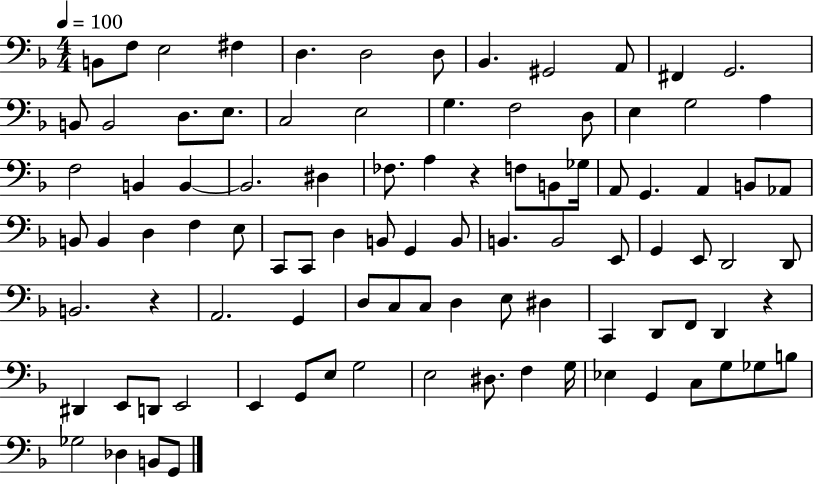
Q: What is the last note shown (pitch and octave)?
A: G2